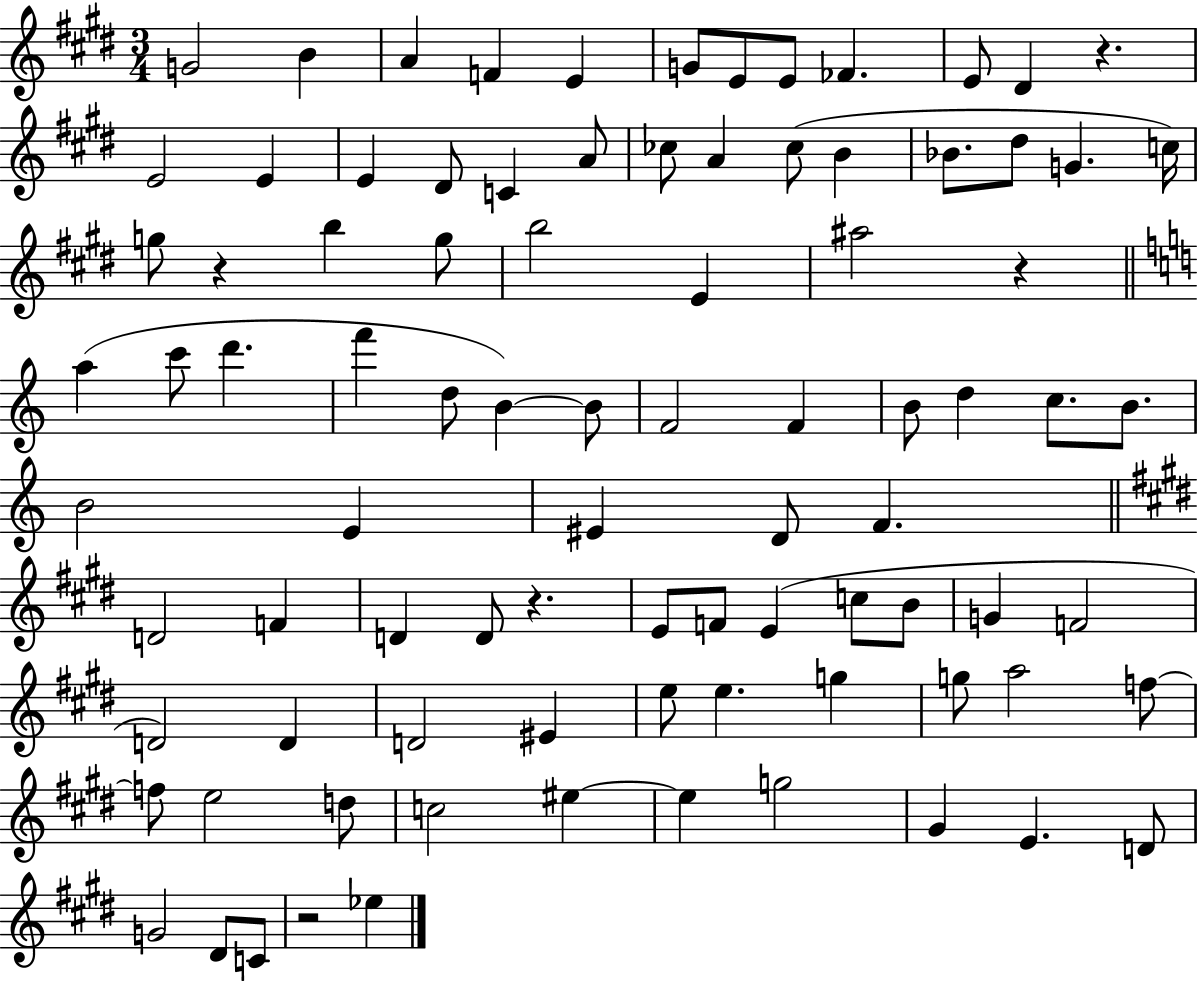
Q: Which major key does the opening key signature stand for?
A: E major